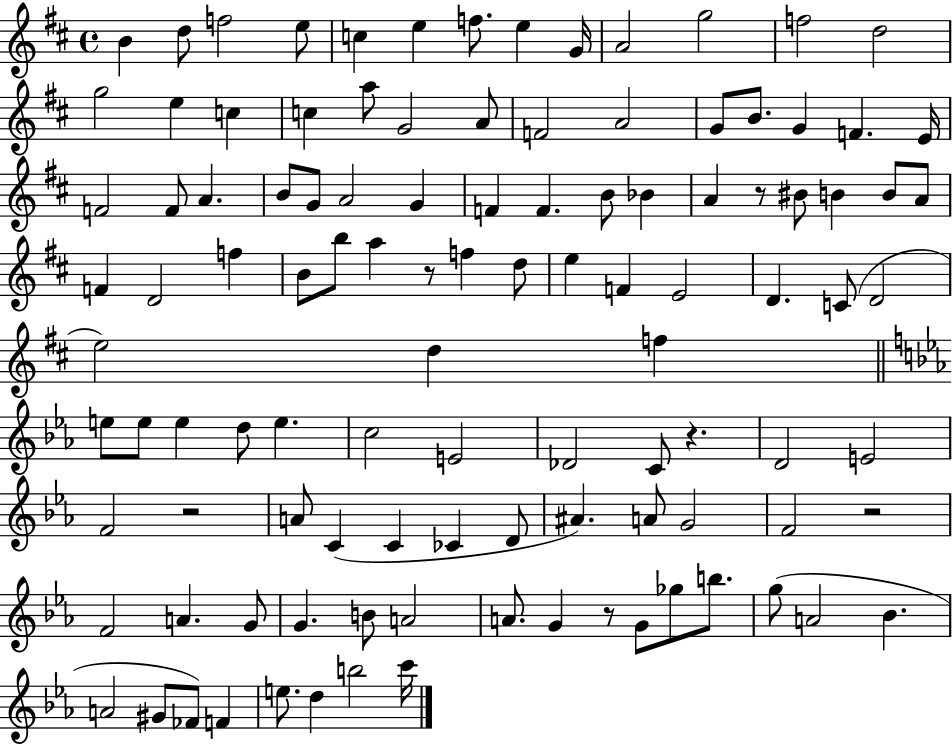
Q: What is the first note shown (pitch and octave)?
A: B4